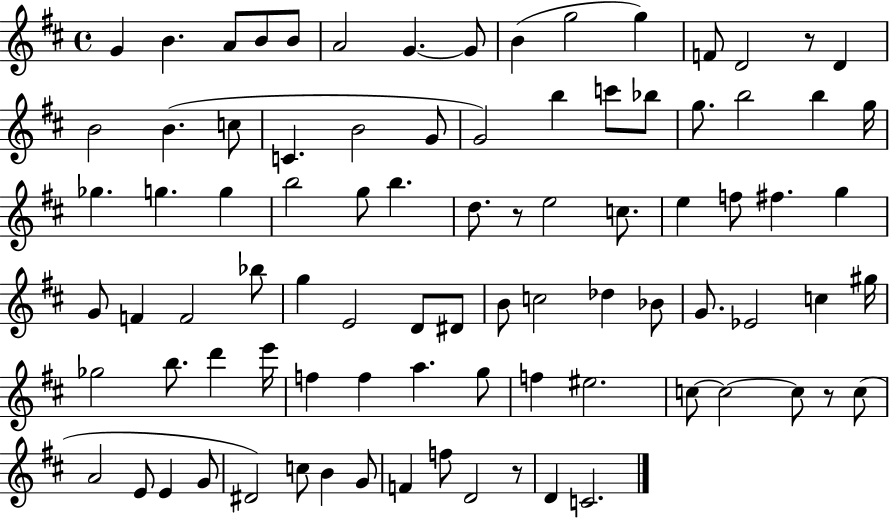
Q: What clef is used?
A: treble